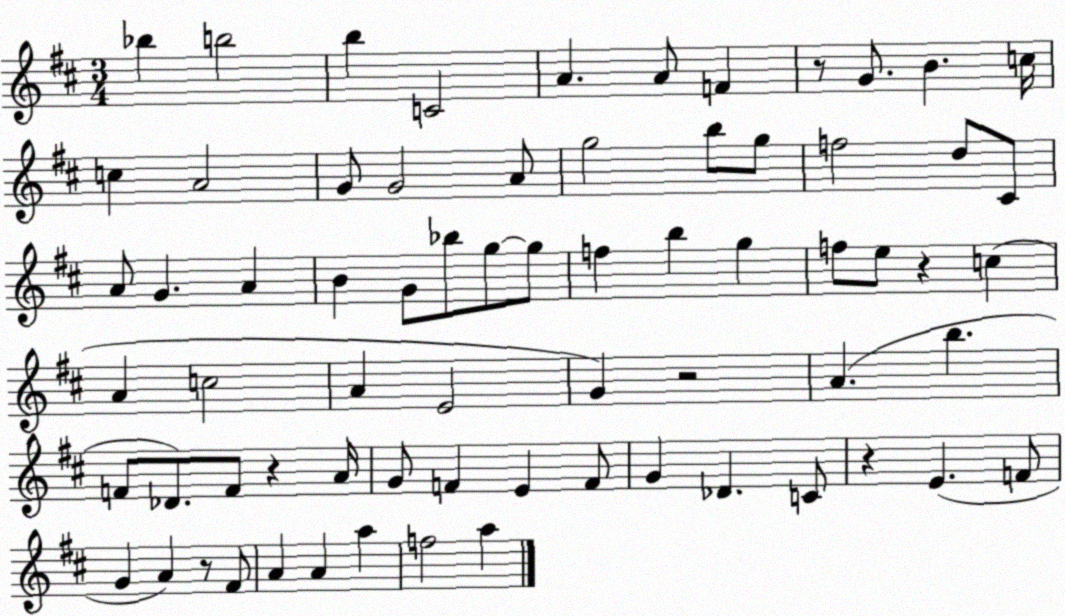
X:1
T:
M:3/4
L:1/8
K:D
_b2 =b4 | b2 =C4 | A3 A =F2 | z G3/2 B3 =c/2 |
=c2 A4 | G G4 A | g4 b g | =f4 d C |
A G3 A2 | B2 G _b g- g | =f2 b2 g2 | =f e z2 (=c2 |
A2 =c4 | A2 E4 | G2) z4 | (A3 b3 |
=F _D3/2) =F z2 A/2 | G =F2 E2 =F | G2 _D3 =C | z2 (E3 =F |
G2 A2) z F | A2 A2 a2 | =f4 a2 |]